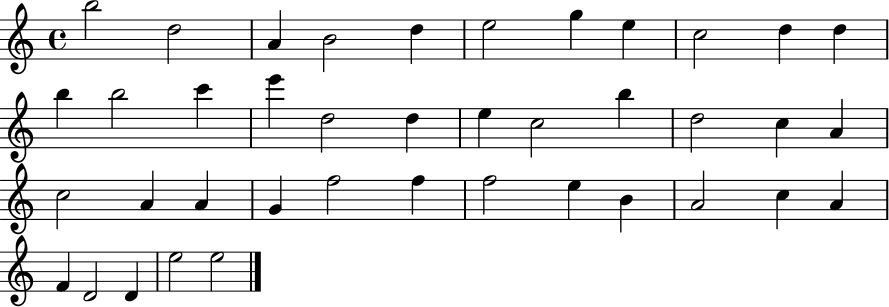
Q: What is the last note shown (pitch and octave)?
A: E5